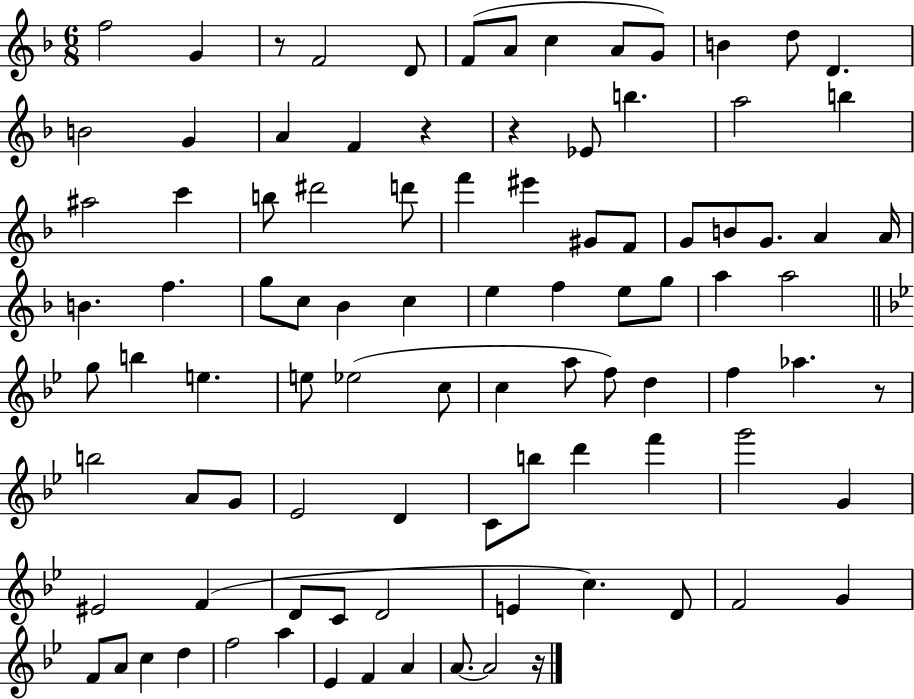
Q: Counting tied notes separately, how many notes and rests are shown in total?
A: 95